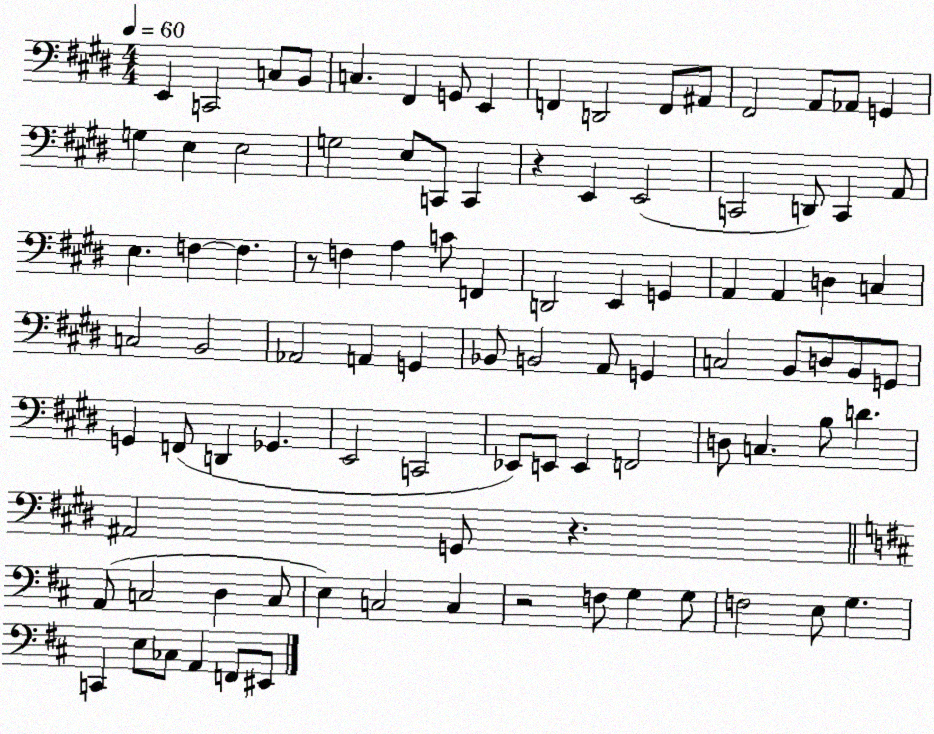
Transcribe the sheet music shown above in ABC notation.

X:1
T:
M:4/4
L:1/8
Q:1/4=60
K:E clef=bass
E,,2 =C,,4 =C, B,, | =C,3 F,,2 =G,, E,,2 | =F,,2 =D,,4 =F,, ^A,, | F,,4 A,, _A,, =G,,2 |
=G,2 E,2 E,4 | =G,4 E, =C,, =C,,2 | z2 E,,2 (E,,4 | =C,,4 =D,,) =C,,2 A,, |
E,3 =F,2- =F,3 | z =F,2 A,2 =C =F,,2 | =D,,4 E,,2 =G,,2 | A,,2 A,,2 =D,2 =C,2 |
=C,4 B,,4 | _A,,4 =A,,2 =G,,2 | _B,, =B,,4 A,, =G,,2 | =C,4 B,, =D, B,, =G,, |
=G,,2 (=F,, =D,,2 _G,,3 | E,,4 =C,,4 | _E,,) =E,, =E,,2 =F,,4 | =D, =C,3 B, =D3 |
^A,,4 =G,, z3 ||
K:D clef=bass
(A,, =C,4 D,2 =C, | E,2) =C,4 =C,2 | z4 =F, G,2 G, | =F,4 E, G,3 |
=C,,2 E, _C, A,,2 =F,, ^E,, |]